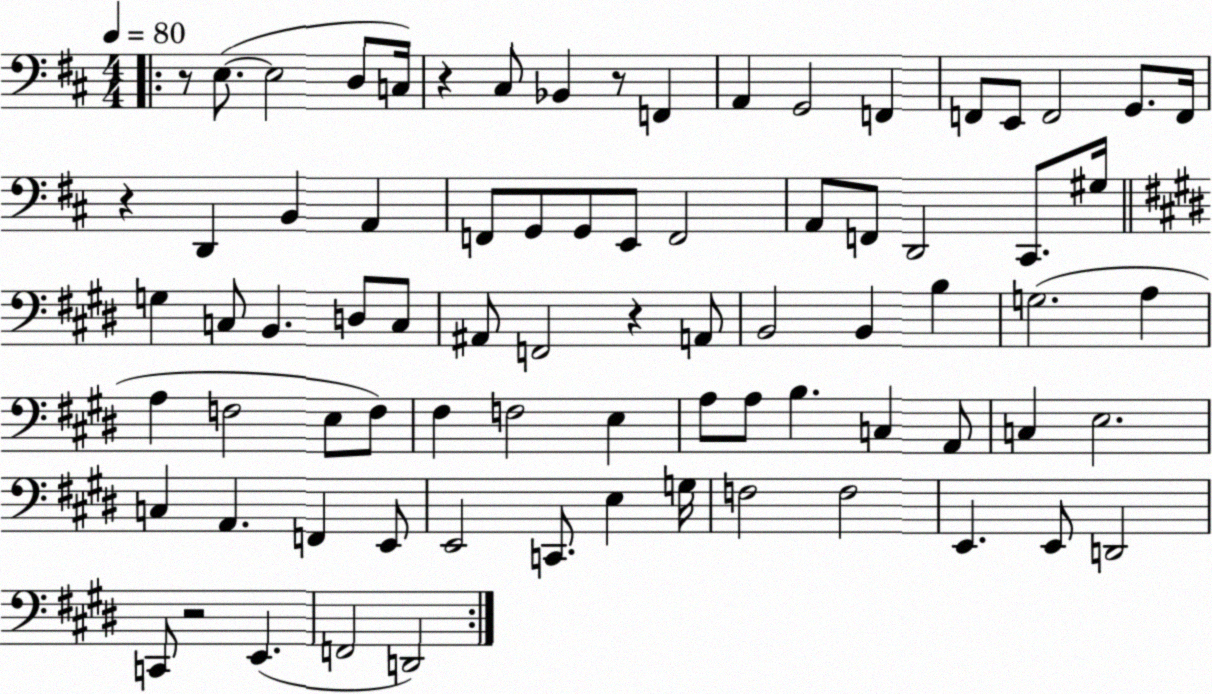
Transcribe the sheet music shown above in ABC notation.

X:1
T:
M:4/4
L:1/8
Q:1/4=80
K:D clef=bass
|: z (E,3/2- E,4 D, =C,/2) | z2 C, _B,,2 z =F,,2 | A,,2 G,,4 =F,,2 | =F,, E,, =F,,4 G,,3/2 =F,,/2 |
z2 D,,2 B,,2 A,,2 | =F,, G,, G,, E,, =F,,4 | A,, =F,, D,,4 C,,3/2 ^G,/2 ||
K:E clef=bass
=G,2 =C, B,,3 =D, =C, | ^A,, =F,,4 z2 =A,, | B,,4 B,,2 B,2 | (=G,6 A,2 |
A,2 =F,4 E, =F,) | F,2 =F,4 E,2 | A, A, B,3 =C,2 A,, | =C,2 E,6 |
=C,2 A,,3 =F,,2 E,, | E,,4 =C,,3/2 E,2 =G,/2 | =F,4 =F,4 | E,,3 E,, =D,,4 |
=C,, z4 (E,,3 | =F,,4 =D,,4) :|